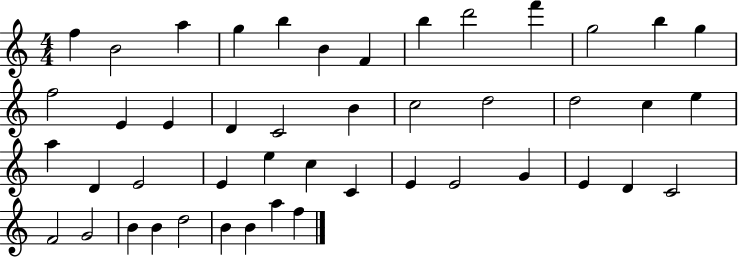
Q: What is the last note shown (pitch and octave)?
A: F5